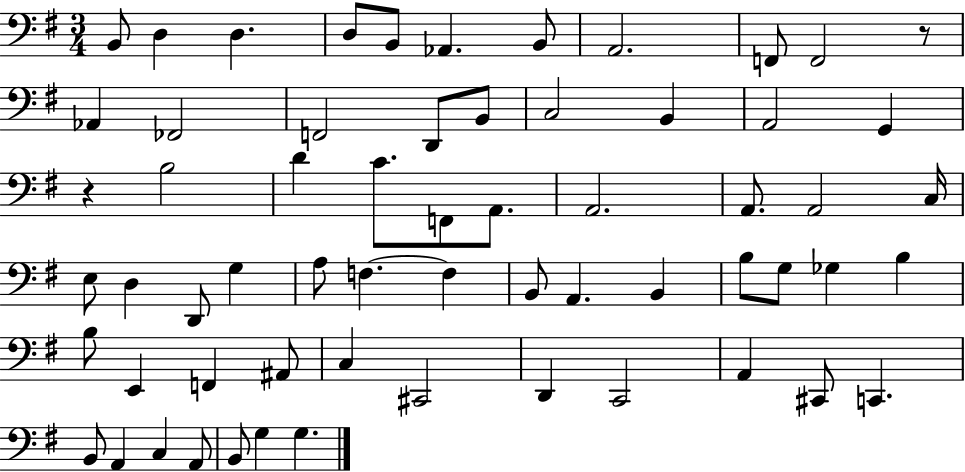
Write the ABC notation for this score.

X:1
T:
M:3/4
L:1/8
K:G clef=bass
B,, D,2 D,3 | D, B,, _A,,3 B,, | A,,6 | =F,, =F,,4 z |
_A,,2 _F,,4 | =F,,4 D,, B,, | C,4 B,,2 | A,,4 G,,2 |
z2 B,4 | D2 C3/2 =F,, A,,3/2 | A,,6 | A,,3/2 A,,4 C,/2 |
E, D,2 D,, G,2 | A, =F,3- =F,2 | B,, A,,3 B,,2 | B, G, _G,2 B,2 |
B, E,,2 =F,,2 ^A,, | C,2 ^C,,4 | D,,2 C,,4 | A,,2 ^C,, =C,,3 |
B,, A,,2 C,2 A,, | B,, G,2 G,3 |]